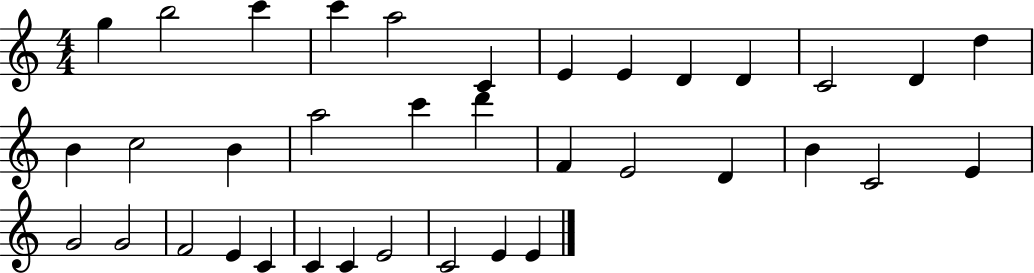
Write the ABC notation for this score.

X:1
T:
M:4/4
L:1/8
K:C
g2 b4 c'2 | c'2 a4 C2 | E2 E2 D2 D2 | C4 D2 d2 |
B2 c4 B2 | a4 c'2 d'2 | F2 E4 D2 | B2 C4 E2 |
G4 G4 | F4 E2 C2 | C2 C2 E4 | C4 E2 E2 |]